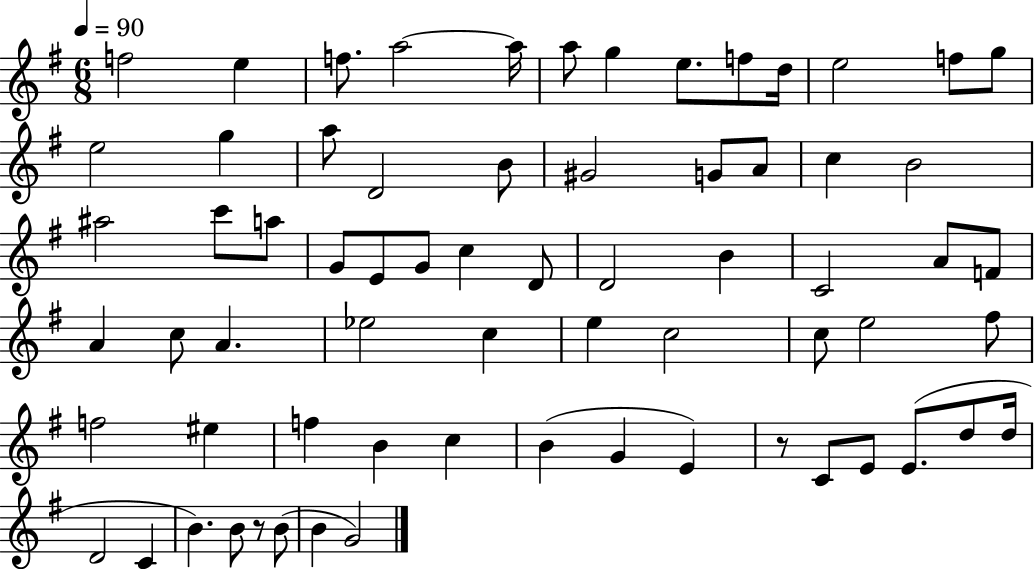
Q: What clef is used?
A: treble